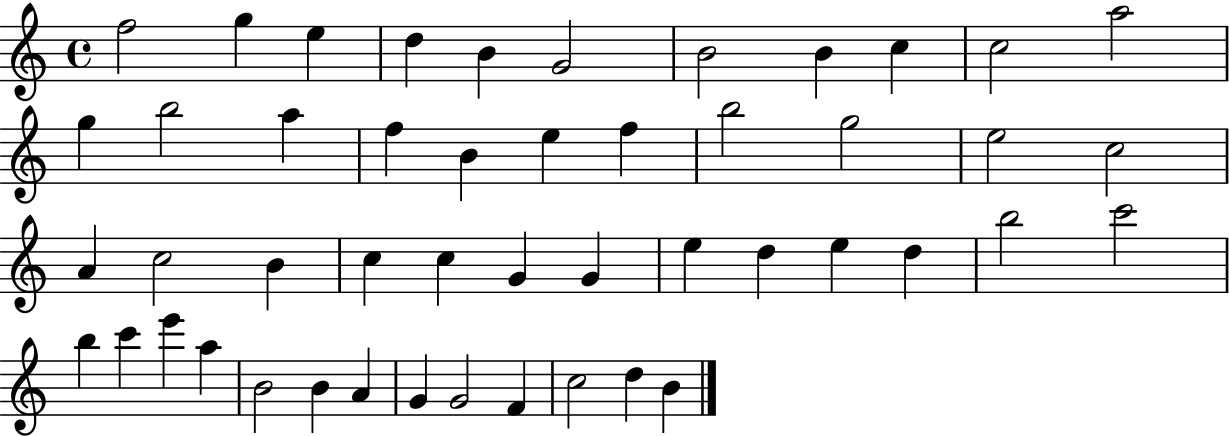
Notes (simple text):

F5/h G5/q E5/q D5/q B4/q G4/h B4/h B4/q C5/q C5/h A5/h G5/q B5/h A5/q F5/q B4/q E5/q F5/q B5/h G5/h E5/h C5/h A4/q C5/h B4/q C5/q C5/q G4/q G4/q E5/q D5/q E5/q D5/q B5/h C6/h B5/q C6/q E6/q A5/q B4/h B4/q A4/q G4/q G4/h F4/q C5/h D5/q B4/q